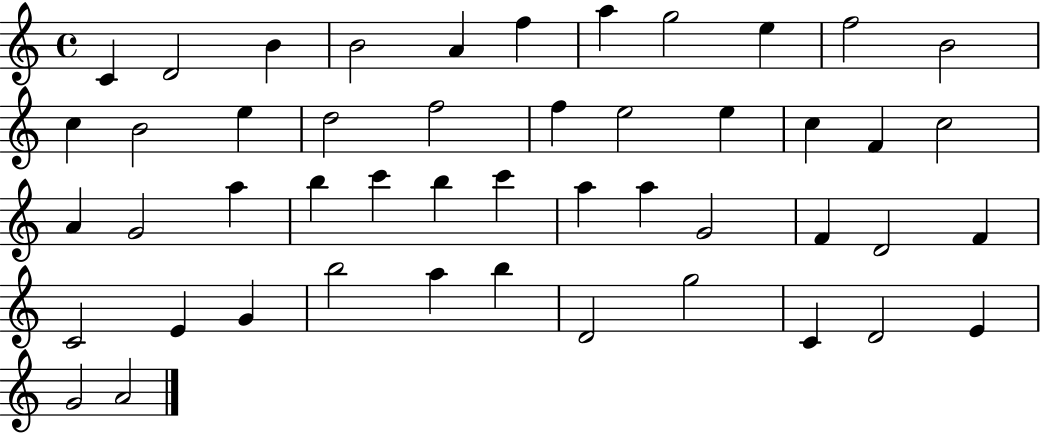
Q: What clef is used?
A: treble